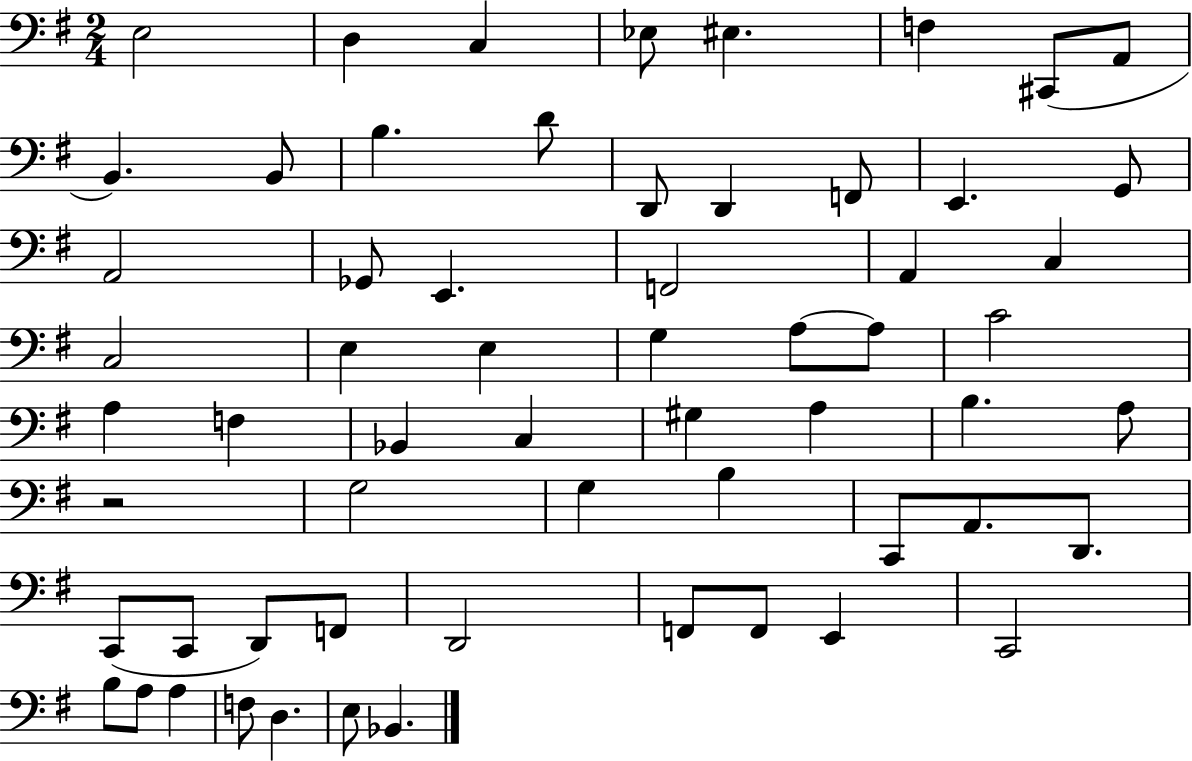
{
  \clef bass
  \numericTimeSignature
  \time 2/4
  \key g \major
  e2 | d4 c4 | ees8 eis4. | f4 cis,8( a,8 | \break b,4.) b,8 | b4. d'8 | d,8 d,4 f,8 | e,4. g,8 | \break a,2 | ges,8 e,4. | f,2 | a,4 c4 | \break c2 | e4 e4 | g4 a8~ a8 | c'2 | \break a4 f4 | bes,4 c4 | gis4 a4 | b4. a8 | \break r2 | g2 | g4 b4 | c,8 a,8. d,8. | \break c,8( c,8 d,8) f,8 | d,2 | f,8 f,8 e,4 | c,2 | \break b8 a8 a4 | f8 d4. | e8 bes,4. | \bar "|."
}